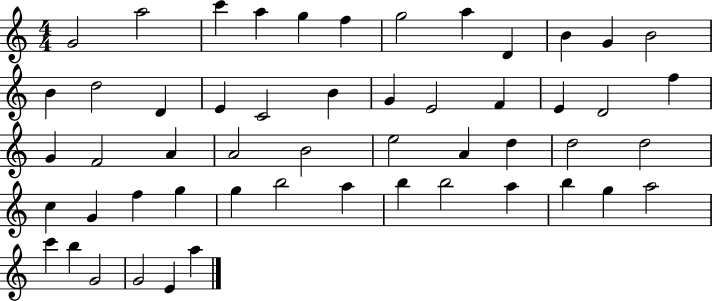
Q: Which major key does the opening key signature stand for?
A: C major